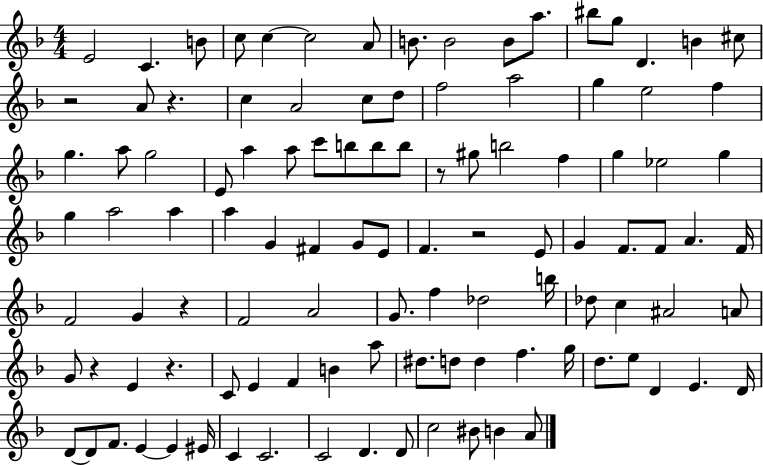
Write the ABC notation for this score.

X:1
T:
M:4/4
L:1/8
K:F
E4 C3 =B | c c2- c4 A | =B3/2 =B4 =B a3/2 | ^b g D3 =B2 ^c |
z4 A z3 | c2 A4 c d | f4 a4 | g2 e4 f2 |
g3 a g4 | E a2 a c' =b =b =b | z ^g =b4 f2 | g2 _e4 g2 |
g2 a4 a2 | a2 G2 ^F2 G E | F3 z4 E | G2 F3/2 F A3 F/2 |
F4 G2 z2 | F4 A4 | G3/2 f2 _d4 =b/2 | _d c2 ^A4 =A |
G z2 E2 z3 | C E2 F2 =B2 a | ^d3/2 =d =d2 f3 g/2 | d3/2 e D2 E3 D/2 |
D- D F3/2 E2- E2 ^E/2 | C2 C6 | C4 D3 D | c4 ^B =B2 A |]